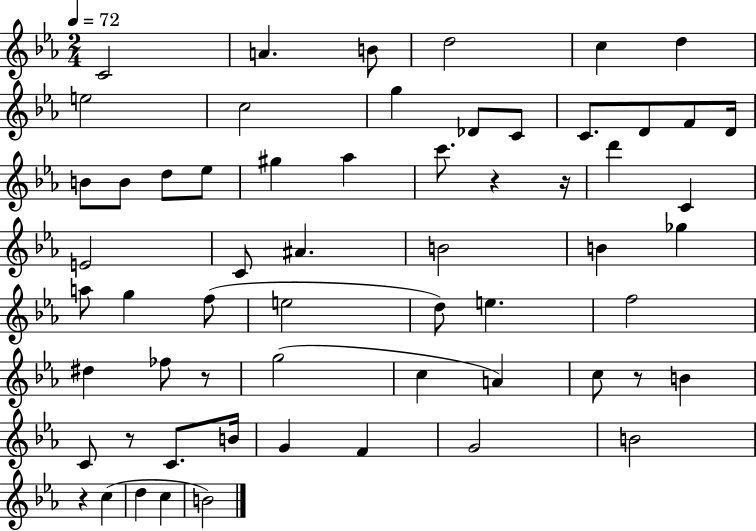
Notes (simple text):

C4/h A4/q. B4/e D5/h C5/q D5/q E5/h C5/h G5/q Db4/e C4/e C4/e. D4/e F4/e D4/s B4/e B4/e D5/e Eb5/e G#5/q Ab5/q C6/e. R/q R/s D6/q C4/q E4/h C4/e A#4/q. B4/h B4/q Gb5/q A5/e G5/q F5/e E5/h D5/e E5/q. F5/h D#5/q Fb5/e R/e G5/h C5/q A4/q C5/e R/e B4/q C4/e R/e C4/e. B4/s G4/q F4/q G4/h B4/h R/q C5/q D5/q C5/q B4/h